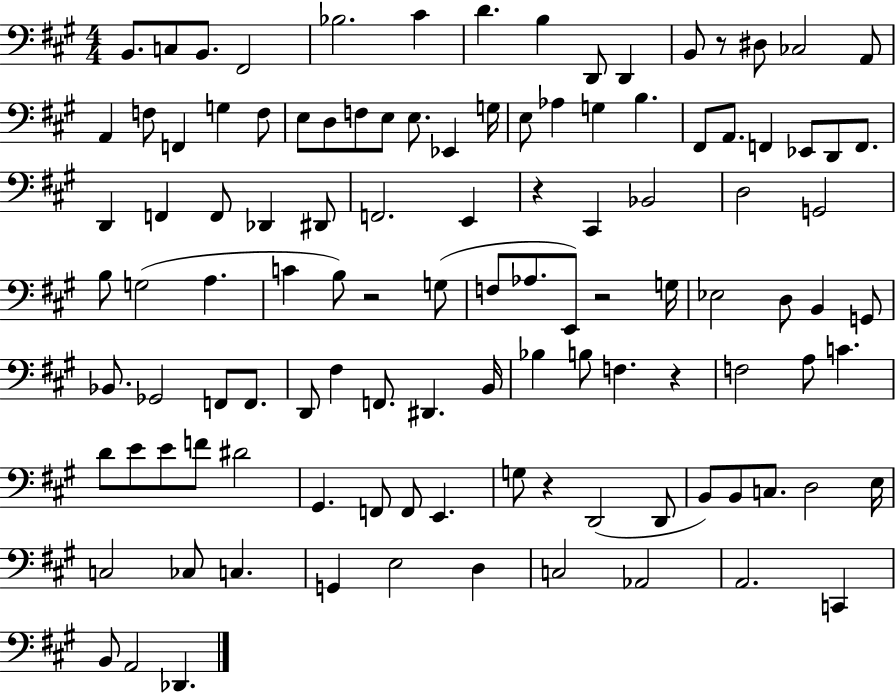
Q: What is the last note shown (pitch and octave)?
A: Db2